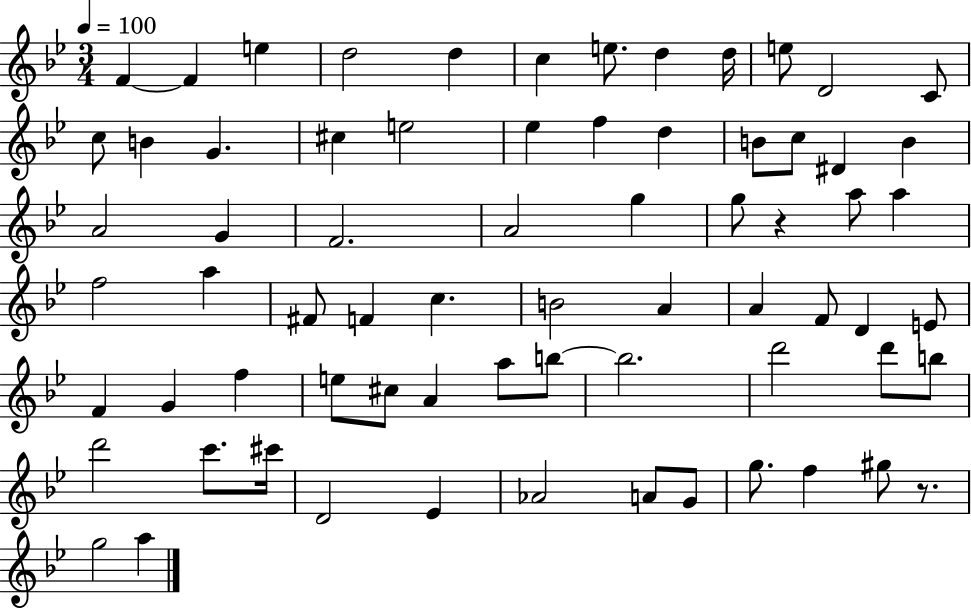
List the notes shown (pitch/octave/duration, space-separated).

F4/q F4/q E5/q D5/h D5/q C5/q E5/e. D5/q D5/s E5/e D4/h C4/e C5/e B4/q G4/q. C#5/q E5/h Eb5/q F5/q D5/q B4/e C5/e D#4/q B4/q A4/h G4/q F4/h. A4/h G5/q G5/e R/q A5/e A5/q F5/h A5/q F#4/e F4/q C5/q. B4/h A4/q A4/q F4/e D4/q E4/e F4/q G4/q F5/q E5/e C#5/e A4/q A5/e B5/e B5/h. D6/h D6/e B5/e D6/h C6/e. C#6/s D4/h Eb4/q Ab4/h A4/e G4/e G5/e. F5/q G#5/e R/e. G5/h A5/q